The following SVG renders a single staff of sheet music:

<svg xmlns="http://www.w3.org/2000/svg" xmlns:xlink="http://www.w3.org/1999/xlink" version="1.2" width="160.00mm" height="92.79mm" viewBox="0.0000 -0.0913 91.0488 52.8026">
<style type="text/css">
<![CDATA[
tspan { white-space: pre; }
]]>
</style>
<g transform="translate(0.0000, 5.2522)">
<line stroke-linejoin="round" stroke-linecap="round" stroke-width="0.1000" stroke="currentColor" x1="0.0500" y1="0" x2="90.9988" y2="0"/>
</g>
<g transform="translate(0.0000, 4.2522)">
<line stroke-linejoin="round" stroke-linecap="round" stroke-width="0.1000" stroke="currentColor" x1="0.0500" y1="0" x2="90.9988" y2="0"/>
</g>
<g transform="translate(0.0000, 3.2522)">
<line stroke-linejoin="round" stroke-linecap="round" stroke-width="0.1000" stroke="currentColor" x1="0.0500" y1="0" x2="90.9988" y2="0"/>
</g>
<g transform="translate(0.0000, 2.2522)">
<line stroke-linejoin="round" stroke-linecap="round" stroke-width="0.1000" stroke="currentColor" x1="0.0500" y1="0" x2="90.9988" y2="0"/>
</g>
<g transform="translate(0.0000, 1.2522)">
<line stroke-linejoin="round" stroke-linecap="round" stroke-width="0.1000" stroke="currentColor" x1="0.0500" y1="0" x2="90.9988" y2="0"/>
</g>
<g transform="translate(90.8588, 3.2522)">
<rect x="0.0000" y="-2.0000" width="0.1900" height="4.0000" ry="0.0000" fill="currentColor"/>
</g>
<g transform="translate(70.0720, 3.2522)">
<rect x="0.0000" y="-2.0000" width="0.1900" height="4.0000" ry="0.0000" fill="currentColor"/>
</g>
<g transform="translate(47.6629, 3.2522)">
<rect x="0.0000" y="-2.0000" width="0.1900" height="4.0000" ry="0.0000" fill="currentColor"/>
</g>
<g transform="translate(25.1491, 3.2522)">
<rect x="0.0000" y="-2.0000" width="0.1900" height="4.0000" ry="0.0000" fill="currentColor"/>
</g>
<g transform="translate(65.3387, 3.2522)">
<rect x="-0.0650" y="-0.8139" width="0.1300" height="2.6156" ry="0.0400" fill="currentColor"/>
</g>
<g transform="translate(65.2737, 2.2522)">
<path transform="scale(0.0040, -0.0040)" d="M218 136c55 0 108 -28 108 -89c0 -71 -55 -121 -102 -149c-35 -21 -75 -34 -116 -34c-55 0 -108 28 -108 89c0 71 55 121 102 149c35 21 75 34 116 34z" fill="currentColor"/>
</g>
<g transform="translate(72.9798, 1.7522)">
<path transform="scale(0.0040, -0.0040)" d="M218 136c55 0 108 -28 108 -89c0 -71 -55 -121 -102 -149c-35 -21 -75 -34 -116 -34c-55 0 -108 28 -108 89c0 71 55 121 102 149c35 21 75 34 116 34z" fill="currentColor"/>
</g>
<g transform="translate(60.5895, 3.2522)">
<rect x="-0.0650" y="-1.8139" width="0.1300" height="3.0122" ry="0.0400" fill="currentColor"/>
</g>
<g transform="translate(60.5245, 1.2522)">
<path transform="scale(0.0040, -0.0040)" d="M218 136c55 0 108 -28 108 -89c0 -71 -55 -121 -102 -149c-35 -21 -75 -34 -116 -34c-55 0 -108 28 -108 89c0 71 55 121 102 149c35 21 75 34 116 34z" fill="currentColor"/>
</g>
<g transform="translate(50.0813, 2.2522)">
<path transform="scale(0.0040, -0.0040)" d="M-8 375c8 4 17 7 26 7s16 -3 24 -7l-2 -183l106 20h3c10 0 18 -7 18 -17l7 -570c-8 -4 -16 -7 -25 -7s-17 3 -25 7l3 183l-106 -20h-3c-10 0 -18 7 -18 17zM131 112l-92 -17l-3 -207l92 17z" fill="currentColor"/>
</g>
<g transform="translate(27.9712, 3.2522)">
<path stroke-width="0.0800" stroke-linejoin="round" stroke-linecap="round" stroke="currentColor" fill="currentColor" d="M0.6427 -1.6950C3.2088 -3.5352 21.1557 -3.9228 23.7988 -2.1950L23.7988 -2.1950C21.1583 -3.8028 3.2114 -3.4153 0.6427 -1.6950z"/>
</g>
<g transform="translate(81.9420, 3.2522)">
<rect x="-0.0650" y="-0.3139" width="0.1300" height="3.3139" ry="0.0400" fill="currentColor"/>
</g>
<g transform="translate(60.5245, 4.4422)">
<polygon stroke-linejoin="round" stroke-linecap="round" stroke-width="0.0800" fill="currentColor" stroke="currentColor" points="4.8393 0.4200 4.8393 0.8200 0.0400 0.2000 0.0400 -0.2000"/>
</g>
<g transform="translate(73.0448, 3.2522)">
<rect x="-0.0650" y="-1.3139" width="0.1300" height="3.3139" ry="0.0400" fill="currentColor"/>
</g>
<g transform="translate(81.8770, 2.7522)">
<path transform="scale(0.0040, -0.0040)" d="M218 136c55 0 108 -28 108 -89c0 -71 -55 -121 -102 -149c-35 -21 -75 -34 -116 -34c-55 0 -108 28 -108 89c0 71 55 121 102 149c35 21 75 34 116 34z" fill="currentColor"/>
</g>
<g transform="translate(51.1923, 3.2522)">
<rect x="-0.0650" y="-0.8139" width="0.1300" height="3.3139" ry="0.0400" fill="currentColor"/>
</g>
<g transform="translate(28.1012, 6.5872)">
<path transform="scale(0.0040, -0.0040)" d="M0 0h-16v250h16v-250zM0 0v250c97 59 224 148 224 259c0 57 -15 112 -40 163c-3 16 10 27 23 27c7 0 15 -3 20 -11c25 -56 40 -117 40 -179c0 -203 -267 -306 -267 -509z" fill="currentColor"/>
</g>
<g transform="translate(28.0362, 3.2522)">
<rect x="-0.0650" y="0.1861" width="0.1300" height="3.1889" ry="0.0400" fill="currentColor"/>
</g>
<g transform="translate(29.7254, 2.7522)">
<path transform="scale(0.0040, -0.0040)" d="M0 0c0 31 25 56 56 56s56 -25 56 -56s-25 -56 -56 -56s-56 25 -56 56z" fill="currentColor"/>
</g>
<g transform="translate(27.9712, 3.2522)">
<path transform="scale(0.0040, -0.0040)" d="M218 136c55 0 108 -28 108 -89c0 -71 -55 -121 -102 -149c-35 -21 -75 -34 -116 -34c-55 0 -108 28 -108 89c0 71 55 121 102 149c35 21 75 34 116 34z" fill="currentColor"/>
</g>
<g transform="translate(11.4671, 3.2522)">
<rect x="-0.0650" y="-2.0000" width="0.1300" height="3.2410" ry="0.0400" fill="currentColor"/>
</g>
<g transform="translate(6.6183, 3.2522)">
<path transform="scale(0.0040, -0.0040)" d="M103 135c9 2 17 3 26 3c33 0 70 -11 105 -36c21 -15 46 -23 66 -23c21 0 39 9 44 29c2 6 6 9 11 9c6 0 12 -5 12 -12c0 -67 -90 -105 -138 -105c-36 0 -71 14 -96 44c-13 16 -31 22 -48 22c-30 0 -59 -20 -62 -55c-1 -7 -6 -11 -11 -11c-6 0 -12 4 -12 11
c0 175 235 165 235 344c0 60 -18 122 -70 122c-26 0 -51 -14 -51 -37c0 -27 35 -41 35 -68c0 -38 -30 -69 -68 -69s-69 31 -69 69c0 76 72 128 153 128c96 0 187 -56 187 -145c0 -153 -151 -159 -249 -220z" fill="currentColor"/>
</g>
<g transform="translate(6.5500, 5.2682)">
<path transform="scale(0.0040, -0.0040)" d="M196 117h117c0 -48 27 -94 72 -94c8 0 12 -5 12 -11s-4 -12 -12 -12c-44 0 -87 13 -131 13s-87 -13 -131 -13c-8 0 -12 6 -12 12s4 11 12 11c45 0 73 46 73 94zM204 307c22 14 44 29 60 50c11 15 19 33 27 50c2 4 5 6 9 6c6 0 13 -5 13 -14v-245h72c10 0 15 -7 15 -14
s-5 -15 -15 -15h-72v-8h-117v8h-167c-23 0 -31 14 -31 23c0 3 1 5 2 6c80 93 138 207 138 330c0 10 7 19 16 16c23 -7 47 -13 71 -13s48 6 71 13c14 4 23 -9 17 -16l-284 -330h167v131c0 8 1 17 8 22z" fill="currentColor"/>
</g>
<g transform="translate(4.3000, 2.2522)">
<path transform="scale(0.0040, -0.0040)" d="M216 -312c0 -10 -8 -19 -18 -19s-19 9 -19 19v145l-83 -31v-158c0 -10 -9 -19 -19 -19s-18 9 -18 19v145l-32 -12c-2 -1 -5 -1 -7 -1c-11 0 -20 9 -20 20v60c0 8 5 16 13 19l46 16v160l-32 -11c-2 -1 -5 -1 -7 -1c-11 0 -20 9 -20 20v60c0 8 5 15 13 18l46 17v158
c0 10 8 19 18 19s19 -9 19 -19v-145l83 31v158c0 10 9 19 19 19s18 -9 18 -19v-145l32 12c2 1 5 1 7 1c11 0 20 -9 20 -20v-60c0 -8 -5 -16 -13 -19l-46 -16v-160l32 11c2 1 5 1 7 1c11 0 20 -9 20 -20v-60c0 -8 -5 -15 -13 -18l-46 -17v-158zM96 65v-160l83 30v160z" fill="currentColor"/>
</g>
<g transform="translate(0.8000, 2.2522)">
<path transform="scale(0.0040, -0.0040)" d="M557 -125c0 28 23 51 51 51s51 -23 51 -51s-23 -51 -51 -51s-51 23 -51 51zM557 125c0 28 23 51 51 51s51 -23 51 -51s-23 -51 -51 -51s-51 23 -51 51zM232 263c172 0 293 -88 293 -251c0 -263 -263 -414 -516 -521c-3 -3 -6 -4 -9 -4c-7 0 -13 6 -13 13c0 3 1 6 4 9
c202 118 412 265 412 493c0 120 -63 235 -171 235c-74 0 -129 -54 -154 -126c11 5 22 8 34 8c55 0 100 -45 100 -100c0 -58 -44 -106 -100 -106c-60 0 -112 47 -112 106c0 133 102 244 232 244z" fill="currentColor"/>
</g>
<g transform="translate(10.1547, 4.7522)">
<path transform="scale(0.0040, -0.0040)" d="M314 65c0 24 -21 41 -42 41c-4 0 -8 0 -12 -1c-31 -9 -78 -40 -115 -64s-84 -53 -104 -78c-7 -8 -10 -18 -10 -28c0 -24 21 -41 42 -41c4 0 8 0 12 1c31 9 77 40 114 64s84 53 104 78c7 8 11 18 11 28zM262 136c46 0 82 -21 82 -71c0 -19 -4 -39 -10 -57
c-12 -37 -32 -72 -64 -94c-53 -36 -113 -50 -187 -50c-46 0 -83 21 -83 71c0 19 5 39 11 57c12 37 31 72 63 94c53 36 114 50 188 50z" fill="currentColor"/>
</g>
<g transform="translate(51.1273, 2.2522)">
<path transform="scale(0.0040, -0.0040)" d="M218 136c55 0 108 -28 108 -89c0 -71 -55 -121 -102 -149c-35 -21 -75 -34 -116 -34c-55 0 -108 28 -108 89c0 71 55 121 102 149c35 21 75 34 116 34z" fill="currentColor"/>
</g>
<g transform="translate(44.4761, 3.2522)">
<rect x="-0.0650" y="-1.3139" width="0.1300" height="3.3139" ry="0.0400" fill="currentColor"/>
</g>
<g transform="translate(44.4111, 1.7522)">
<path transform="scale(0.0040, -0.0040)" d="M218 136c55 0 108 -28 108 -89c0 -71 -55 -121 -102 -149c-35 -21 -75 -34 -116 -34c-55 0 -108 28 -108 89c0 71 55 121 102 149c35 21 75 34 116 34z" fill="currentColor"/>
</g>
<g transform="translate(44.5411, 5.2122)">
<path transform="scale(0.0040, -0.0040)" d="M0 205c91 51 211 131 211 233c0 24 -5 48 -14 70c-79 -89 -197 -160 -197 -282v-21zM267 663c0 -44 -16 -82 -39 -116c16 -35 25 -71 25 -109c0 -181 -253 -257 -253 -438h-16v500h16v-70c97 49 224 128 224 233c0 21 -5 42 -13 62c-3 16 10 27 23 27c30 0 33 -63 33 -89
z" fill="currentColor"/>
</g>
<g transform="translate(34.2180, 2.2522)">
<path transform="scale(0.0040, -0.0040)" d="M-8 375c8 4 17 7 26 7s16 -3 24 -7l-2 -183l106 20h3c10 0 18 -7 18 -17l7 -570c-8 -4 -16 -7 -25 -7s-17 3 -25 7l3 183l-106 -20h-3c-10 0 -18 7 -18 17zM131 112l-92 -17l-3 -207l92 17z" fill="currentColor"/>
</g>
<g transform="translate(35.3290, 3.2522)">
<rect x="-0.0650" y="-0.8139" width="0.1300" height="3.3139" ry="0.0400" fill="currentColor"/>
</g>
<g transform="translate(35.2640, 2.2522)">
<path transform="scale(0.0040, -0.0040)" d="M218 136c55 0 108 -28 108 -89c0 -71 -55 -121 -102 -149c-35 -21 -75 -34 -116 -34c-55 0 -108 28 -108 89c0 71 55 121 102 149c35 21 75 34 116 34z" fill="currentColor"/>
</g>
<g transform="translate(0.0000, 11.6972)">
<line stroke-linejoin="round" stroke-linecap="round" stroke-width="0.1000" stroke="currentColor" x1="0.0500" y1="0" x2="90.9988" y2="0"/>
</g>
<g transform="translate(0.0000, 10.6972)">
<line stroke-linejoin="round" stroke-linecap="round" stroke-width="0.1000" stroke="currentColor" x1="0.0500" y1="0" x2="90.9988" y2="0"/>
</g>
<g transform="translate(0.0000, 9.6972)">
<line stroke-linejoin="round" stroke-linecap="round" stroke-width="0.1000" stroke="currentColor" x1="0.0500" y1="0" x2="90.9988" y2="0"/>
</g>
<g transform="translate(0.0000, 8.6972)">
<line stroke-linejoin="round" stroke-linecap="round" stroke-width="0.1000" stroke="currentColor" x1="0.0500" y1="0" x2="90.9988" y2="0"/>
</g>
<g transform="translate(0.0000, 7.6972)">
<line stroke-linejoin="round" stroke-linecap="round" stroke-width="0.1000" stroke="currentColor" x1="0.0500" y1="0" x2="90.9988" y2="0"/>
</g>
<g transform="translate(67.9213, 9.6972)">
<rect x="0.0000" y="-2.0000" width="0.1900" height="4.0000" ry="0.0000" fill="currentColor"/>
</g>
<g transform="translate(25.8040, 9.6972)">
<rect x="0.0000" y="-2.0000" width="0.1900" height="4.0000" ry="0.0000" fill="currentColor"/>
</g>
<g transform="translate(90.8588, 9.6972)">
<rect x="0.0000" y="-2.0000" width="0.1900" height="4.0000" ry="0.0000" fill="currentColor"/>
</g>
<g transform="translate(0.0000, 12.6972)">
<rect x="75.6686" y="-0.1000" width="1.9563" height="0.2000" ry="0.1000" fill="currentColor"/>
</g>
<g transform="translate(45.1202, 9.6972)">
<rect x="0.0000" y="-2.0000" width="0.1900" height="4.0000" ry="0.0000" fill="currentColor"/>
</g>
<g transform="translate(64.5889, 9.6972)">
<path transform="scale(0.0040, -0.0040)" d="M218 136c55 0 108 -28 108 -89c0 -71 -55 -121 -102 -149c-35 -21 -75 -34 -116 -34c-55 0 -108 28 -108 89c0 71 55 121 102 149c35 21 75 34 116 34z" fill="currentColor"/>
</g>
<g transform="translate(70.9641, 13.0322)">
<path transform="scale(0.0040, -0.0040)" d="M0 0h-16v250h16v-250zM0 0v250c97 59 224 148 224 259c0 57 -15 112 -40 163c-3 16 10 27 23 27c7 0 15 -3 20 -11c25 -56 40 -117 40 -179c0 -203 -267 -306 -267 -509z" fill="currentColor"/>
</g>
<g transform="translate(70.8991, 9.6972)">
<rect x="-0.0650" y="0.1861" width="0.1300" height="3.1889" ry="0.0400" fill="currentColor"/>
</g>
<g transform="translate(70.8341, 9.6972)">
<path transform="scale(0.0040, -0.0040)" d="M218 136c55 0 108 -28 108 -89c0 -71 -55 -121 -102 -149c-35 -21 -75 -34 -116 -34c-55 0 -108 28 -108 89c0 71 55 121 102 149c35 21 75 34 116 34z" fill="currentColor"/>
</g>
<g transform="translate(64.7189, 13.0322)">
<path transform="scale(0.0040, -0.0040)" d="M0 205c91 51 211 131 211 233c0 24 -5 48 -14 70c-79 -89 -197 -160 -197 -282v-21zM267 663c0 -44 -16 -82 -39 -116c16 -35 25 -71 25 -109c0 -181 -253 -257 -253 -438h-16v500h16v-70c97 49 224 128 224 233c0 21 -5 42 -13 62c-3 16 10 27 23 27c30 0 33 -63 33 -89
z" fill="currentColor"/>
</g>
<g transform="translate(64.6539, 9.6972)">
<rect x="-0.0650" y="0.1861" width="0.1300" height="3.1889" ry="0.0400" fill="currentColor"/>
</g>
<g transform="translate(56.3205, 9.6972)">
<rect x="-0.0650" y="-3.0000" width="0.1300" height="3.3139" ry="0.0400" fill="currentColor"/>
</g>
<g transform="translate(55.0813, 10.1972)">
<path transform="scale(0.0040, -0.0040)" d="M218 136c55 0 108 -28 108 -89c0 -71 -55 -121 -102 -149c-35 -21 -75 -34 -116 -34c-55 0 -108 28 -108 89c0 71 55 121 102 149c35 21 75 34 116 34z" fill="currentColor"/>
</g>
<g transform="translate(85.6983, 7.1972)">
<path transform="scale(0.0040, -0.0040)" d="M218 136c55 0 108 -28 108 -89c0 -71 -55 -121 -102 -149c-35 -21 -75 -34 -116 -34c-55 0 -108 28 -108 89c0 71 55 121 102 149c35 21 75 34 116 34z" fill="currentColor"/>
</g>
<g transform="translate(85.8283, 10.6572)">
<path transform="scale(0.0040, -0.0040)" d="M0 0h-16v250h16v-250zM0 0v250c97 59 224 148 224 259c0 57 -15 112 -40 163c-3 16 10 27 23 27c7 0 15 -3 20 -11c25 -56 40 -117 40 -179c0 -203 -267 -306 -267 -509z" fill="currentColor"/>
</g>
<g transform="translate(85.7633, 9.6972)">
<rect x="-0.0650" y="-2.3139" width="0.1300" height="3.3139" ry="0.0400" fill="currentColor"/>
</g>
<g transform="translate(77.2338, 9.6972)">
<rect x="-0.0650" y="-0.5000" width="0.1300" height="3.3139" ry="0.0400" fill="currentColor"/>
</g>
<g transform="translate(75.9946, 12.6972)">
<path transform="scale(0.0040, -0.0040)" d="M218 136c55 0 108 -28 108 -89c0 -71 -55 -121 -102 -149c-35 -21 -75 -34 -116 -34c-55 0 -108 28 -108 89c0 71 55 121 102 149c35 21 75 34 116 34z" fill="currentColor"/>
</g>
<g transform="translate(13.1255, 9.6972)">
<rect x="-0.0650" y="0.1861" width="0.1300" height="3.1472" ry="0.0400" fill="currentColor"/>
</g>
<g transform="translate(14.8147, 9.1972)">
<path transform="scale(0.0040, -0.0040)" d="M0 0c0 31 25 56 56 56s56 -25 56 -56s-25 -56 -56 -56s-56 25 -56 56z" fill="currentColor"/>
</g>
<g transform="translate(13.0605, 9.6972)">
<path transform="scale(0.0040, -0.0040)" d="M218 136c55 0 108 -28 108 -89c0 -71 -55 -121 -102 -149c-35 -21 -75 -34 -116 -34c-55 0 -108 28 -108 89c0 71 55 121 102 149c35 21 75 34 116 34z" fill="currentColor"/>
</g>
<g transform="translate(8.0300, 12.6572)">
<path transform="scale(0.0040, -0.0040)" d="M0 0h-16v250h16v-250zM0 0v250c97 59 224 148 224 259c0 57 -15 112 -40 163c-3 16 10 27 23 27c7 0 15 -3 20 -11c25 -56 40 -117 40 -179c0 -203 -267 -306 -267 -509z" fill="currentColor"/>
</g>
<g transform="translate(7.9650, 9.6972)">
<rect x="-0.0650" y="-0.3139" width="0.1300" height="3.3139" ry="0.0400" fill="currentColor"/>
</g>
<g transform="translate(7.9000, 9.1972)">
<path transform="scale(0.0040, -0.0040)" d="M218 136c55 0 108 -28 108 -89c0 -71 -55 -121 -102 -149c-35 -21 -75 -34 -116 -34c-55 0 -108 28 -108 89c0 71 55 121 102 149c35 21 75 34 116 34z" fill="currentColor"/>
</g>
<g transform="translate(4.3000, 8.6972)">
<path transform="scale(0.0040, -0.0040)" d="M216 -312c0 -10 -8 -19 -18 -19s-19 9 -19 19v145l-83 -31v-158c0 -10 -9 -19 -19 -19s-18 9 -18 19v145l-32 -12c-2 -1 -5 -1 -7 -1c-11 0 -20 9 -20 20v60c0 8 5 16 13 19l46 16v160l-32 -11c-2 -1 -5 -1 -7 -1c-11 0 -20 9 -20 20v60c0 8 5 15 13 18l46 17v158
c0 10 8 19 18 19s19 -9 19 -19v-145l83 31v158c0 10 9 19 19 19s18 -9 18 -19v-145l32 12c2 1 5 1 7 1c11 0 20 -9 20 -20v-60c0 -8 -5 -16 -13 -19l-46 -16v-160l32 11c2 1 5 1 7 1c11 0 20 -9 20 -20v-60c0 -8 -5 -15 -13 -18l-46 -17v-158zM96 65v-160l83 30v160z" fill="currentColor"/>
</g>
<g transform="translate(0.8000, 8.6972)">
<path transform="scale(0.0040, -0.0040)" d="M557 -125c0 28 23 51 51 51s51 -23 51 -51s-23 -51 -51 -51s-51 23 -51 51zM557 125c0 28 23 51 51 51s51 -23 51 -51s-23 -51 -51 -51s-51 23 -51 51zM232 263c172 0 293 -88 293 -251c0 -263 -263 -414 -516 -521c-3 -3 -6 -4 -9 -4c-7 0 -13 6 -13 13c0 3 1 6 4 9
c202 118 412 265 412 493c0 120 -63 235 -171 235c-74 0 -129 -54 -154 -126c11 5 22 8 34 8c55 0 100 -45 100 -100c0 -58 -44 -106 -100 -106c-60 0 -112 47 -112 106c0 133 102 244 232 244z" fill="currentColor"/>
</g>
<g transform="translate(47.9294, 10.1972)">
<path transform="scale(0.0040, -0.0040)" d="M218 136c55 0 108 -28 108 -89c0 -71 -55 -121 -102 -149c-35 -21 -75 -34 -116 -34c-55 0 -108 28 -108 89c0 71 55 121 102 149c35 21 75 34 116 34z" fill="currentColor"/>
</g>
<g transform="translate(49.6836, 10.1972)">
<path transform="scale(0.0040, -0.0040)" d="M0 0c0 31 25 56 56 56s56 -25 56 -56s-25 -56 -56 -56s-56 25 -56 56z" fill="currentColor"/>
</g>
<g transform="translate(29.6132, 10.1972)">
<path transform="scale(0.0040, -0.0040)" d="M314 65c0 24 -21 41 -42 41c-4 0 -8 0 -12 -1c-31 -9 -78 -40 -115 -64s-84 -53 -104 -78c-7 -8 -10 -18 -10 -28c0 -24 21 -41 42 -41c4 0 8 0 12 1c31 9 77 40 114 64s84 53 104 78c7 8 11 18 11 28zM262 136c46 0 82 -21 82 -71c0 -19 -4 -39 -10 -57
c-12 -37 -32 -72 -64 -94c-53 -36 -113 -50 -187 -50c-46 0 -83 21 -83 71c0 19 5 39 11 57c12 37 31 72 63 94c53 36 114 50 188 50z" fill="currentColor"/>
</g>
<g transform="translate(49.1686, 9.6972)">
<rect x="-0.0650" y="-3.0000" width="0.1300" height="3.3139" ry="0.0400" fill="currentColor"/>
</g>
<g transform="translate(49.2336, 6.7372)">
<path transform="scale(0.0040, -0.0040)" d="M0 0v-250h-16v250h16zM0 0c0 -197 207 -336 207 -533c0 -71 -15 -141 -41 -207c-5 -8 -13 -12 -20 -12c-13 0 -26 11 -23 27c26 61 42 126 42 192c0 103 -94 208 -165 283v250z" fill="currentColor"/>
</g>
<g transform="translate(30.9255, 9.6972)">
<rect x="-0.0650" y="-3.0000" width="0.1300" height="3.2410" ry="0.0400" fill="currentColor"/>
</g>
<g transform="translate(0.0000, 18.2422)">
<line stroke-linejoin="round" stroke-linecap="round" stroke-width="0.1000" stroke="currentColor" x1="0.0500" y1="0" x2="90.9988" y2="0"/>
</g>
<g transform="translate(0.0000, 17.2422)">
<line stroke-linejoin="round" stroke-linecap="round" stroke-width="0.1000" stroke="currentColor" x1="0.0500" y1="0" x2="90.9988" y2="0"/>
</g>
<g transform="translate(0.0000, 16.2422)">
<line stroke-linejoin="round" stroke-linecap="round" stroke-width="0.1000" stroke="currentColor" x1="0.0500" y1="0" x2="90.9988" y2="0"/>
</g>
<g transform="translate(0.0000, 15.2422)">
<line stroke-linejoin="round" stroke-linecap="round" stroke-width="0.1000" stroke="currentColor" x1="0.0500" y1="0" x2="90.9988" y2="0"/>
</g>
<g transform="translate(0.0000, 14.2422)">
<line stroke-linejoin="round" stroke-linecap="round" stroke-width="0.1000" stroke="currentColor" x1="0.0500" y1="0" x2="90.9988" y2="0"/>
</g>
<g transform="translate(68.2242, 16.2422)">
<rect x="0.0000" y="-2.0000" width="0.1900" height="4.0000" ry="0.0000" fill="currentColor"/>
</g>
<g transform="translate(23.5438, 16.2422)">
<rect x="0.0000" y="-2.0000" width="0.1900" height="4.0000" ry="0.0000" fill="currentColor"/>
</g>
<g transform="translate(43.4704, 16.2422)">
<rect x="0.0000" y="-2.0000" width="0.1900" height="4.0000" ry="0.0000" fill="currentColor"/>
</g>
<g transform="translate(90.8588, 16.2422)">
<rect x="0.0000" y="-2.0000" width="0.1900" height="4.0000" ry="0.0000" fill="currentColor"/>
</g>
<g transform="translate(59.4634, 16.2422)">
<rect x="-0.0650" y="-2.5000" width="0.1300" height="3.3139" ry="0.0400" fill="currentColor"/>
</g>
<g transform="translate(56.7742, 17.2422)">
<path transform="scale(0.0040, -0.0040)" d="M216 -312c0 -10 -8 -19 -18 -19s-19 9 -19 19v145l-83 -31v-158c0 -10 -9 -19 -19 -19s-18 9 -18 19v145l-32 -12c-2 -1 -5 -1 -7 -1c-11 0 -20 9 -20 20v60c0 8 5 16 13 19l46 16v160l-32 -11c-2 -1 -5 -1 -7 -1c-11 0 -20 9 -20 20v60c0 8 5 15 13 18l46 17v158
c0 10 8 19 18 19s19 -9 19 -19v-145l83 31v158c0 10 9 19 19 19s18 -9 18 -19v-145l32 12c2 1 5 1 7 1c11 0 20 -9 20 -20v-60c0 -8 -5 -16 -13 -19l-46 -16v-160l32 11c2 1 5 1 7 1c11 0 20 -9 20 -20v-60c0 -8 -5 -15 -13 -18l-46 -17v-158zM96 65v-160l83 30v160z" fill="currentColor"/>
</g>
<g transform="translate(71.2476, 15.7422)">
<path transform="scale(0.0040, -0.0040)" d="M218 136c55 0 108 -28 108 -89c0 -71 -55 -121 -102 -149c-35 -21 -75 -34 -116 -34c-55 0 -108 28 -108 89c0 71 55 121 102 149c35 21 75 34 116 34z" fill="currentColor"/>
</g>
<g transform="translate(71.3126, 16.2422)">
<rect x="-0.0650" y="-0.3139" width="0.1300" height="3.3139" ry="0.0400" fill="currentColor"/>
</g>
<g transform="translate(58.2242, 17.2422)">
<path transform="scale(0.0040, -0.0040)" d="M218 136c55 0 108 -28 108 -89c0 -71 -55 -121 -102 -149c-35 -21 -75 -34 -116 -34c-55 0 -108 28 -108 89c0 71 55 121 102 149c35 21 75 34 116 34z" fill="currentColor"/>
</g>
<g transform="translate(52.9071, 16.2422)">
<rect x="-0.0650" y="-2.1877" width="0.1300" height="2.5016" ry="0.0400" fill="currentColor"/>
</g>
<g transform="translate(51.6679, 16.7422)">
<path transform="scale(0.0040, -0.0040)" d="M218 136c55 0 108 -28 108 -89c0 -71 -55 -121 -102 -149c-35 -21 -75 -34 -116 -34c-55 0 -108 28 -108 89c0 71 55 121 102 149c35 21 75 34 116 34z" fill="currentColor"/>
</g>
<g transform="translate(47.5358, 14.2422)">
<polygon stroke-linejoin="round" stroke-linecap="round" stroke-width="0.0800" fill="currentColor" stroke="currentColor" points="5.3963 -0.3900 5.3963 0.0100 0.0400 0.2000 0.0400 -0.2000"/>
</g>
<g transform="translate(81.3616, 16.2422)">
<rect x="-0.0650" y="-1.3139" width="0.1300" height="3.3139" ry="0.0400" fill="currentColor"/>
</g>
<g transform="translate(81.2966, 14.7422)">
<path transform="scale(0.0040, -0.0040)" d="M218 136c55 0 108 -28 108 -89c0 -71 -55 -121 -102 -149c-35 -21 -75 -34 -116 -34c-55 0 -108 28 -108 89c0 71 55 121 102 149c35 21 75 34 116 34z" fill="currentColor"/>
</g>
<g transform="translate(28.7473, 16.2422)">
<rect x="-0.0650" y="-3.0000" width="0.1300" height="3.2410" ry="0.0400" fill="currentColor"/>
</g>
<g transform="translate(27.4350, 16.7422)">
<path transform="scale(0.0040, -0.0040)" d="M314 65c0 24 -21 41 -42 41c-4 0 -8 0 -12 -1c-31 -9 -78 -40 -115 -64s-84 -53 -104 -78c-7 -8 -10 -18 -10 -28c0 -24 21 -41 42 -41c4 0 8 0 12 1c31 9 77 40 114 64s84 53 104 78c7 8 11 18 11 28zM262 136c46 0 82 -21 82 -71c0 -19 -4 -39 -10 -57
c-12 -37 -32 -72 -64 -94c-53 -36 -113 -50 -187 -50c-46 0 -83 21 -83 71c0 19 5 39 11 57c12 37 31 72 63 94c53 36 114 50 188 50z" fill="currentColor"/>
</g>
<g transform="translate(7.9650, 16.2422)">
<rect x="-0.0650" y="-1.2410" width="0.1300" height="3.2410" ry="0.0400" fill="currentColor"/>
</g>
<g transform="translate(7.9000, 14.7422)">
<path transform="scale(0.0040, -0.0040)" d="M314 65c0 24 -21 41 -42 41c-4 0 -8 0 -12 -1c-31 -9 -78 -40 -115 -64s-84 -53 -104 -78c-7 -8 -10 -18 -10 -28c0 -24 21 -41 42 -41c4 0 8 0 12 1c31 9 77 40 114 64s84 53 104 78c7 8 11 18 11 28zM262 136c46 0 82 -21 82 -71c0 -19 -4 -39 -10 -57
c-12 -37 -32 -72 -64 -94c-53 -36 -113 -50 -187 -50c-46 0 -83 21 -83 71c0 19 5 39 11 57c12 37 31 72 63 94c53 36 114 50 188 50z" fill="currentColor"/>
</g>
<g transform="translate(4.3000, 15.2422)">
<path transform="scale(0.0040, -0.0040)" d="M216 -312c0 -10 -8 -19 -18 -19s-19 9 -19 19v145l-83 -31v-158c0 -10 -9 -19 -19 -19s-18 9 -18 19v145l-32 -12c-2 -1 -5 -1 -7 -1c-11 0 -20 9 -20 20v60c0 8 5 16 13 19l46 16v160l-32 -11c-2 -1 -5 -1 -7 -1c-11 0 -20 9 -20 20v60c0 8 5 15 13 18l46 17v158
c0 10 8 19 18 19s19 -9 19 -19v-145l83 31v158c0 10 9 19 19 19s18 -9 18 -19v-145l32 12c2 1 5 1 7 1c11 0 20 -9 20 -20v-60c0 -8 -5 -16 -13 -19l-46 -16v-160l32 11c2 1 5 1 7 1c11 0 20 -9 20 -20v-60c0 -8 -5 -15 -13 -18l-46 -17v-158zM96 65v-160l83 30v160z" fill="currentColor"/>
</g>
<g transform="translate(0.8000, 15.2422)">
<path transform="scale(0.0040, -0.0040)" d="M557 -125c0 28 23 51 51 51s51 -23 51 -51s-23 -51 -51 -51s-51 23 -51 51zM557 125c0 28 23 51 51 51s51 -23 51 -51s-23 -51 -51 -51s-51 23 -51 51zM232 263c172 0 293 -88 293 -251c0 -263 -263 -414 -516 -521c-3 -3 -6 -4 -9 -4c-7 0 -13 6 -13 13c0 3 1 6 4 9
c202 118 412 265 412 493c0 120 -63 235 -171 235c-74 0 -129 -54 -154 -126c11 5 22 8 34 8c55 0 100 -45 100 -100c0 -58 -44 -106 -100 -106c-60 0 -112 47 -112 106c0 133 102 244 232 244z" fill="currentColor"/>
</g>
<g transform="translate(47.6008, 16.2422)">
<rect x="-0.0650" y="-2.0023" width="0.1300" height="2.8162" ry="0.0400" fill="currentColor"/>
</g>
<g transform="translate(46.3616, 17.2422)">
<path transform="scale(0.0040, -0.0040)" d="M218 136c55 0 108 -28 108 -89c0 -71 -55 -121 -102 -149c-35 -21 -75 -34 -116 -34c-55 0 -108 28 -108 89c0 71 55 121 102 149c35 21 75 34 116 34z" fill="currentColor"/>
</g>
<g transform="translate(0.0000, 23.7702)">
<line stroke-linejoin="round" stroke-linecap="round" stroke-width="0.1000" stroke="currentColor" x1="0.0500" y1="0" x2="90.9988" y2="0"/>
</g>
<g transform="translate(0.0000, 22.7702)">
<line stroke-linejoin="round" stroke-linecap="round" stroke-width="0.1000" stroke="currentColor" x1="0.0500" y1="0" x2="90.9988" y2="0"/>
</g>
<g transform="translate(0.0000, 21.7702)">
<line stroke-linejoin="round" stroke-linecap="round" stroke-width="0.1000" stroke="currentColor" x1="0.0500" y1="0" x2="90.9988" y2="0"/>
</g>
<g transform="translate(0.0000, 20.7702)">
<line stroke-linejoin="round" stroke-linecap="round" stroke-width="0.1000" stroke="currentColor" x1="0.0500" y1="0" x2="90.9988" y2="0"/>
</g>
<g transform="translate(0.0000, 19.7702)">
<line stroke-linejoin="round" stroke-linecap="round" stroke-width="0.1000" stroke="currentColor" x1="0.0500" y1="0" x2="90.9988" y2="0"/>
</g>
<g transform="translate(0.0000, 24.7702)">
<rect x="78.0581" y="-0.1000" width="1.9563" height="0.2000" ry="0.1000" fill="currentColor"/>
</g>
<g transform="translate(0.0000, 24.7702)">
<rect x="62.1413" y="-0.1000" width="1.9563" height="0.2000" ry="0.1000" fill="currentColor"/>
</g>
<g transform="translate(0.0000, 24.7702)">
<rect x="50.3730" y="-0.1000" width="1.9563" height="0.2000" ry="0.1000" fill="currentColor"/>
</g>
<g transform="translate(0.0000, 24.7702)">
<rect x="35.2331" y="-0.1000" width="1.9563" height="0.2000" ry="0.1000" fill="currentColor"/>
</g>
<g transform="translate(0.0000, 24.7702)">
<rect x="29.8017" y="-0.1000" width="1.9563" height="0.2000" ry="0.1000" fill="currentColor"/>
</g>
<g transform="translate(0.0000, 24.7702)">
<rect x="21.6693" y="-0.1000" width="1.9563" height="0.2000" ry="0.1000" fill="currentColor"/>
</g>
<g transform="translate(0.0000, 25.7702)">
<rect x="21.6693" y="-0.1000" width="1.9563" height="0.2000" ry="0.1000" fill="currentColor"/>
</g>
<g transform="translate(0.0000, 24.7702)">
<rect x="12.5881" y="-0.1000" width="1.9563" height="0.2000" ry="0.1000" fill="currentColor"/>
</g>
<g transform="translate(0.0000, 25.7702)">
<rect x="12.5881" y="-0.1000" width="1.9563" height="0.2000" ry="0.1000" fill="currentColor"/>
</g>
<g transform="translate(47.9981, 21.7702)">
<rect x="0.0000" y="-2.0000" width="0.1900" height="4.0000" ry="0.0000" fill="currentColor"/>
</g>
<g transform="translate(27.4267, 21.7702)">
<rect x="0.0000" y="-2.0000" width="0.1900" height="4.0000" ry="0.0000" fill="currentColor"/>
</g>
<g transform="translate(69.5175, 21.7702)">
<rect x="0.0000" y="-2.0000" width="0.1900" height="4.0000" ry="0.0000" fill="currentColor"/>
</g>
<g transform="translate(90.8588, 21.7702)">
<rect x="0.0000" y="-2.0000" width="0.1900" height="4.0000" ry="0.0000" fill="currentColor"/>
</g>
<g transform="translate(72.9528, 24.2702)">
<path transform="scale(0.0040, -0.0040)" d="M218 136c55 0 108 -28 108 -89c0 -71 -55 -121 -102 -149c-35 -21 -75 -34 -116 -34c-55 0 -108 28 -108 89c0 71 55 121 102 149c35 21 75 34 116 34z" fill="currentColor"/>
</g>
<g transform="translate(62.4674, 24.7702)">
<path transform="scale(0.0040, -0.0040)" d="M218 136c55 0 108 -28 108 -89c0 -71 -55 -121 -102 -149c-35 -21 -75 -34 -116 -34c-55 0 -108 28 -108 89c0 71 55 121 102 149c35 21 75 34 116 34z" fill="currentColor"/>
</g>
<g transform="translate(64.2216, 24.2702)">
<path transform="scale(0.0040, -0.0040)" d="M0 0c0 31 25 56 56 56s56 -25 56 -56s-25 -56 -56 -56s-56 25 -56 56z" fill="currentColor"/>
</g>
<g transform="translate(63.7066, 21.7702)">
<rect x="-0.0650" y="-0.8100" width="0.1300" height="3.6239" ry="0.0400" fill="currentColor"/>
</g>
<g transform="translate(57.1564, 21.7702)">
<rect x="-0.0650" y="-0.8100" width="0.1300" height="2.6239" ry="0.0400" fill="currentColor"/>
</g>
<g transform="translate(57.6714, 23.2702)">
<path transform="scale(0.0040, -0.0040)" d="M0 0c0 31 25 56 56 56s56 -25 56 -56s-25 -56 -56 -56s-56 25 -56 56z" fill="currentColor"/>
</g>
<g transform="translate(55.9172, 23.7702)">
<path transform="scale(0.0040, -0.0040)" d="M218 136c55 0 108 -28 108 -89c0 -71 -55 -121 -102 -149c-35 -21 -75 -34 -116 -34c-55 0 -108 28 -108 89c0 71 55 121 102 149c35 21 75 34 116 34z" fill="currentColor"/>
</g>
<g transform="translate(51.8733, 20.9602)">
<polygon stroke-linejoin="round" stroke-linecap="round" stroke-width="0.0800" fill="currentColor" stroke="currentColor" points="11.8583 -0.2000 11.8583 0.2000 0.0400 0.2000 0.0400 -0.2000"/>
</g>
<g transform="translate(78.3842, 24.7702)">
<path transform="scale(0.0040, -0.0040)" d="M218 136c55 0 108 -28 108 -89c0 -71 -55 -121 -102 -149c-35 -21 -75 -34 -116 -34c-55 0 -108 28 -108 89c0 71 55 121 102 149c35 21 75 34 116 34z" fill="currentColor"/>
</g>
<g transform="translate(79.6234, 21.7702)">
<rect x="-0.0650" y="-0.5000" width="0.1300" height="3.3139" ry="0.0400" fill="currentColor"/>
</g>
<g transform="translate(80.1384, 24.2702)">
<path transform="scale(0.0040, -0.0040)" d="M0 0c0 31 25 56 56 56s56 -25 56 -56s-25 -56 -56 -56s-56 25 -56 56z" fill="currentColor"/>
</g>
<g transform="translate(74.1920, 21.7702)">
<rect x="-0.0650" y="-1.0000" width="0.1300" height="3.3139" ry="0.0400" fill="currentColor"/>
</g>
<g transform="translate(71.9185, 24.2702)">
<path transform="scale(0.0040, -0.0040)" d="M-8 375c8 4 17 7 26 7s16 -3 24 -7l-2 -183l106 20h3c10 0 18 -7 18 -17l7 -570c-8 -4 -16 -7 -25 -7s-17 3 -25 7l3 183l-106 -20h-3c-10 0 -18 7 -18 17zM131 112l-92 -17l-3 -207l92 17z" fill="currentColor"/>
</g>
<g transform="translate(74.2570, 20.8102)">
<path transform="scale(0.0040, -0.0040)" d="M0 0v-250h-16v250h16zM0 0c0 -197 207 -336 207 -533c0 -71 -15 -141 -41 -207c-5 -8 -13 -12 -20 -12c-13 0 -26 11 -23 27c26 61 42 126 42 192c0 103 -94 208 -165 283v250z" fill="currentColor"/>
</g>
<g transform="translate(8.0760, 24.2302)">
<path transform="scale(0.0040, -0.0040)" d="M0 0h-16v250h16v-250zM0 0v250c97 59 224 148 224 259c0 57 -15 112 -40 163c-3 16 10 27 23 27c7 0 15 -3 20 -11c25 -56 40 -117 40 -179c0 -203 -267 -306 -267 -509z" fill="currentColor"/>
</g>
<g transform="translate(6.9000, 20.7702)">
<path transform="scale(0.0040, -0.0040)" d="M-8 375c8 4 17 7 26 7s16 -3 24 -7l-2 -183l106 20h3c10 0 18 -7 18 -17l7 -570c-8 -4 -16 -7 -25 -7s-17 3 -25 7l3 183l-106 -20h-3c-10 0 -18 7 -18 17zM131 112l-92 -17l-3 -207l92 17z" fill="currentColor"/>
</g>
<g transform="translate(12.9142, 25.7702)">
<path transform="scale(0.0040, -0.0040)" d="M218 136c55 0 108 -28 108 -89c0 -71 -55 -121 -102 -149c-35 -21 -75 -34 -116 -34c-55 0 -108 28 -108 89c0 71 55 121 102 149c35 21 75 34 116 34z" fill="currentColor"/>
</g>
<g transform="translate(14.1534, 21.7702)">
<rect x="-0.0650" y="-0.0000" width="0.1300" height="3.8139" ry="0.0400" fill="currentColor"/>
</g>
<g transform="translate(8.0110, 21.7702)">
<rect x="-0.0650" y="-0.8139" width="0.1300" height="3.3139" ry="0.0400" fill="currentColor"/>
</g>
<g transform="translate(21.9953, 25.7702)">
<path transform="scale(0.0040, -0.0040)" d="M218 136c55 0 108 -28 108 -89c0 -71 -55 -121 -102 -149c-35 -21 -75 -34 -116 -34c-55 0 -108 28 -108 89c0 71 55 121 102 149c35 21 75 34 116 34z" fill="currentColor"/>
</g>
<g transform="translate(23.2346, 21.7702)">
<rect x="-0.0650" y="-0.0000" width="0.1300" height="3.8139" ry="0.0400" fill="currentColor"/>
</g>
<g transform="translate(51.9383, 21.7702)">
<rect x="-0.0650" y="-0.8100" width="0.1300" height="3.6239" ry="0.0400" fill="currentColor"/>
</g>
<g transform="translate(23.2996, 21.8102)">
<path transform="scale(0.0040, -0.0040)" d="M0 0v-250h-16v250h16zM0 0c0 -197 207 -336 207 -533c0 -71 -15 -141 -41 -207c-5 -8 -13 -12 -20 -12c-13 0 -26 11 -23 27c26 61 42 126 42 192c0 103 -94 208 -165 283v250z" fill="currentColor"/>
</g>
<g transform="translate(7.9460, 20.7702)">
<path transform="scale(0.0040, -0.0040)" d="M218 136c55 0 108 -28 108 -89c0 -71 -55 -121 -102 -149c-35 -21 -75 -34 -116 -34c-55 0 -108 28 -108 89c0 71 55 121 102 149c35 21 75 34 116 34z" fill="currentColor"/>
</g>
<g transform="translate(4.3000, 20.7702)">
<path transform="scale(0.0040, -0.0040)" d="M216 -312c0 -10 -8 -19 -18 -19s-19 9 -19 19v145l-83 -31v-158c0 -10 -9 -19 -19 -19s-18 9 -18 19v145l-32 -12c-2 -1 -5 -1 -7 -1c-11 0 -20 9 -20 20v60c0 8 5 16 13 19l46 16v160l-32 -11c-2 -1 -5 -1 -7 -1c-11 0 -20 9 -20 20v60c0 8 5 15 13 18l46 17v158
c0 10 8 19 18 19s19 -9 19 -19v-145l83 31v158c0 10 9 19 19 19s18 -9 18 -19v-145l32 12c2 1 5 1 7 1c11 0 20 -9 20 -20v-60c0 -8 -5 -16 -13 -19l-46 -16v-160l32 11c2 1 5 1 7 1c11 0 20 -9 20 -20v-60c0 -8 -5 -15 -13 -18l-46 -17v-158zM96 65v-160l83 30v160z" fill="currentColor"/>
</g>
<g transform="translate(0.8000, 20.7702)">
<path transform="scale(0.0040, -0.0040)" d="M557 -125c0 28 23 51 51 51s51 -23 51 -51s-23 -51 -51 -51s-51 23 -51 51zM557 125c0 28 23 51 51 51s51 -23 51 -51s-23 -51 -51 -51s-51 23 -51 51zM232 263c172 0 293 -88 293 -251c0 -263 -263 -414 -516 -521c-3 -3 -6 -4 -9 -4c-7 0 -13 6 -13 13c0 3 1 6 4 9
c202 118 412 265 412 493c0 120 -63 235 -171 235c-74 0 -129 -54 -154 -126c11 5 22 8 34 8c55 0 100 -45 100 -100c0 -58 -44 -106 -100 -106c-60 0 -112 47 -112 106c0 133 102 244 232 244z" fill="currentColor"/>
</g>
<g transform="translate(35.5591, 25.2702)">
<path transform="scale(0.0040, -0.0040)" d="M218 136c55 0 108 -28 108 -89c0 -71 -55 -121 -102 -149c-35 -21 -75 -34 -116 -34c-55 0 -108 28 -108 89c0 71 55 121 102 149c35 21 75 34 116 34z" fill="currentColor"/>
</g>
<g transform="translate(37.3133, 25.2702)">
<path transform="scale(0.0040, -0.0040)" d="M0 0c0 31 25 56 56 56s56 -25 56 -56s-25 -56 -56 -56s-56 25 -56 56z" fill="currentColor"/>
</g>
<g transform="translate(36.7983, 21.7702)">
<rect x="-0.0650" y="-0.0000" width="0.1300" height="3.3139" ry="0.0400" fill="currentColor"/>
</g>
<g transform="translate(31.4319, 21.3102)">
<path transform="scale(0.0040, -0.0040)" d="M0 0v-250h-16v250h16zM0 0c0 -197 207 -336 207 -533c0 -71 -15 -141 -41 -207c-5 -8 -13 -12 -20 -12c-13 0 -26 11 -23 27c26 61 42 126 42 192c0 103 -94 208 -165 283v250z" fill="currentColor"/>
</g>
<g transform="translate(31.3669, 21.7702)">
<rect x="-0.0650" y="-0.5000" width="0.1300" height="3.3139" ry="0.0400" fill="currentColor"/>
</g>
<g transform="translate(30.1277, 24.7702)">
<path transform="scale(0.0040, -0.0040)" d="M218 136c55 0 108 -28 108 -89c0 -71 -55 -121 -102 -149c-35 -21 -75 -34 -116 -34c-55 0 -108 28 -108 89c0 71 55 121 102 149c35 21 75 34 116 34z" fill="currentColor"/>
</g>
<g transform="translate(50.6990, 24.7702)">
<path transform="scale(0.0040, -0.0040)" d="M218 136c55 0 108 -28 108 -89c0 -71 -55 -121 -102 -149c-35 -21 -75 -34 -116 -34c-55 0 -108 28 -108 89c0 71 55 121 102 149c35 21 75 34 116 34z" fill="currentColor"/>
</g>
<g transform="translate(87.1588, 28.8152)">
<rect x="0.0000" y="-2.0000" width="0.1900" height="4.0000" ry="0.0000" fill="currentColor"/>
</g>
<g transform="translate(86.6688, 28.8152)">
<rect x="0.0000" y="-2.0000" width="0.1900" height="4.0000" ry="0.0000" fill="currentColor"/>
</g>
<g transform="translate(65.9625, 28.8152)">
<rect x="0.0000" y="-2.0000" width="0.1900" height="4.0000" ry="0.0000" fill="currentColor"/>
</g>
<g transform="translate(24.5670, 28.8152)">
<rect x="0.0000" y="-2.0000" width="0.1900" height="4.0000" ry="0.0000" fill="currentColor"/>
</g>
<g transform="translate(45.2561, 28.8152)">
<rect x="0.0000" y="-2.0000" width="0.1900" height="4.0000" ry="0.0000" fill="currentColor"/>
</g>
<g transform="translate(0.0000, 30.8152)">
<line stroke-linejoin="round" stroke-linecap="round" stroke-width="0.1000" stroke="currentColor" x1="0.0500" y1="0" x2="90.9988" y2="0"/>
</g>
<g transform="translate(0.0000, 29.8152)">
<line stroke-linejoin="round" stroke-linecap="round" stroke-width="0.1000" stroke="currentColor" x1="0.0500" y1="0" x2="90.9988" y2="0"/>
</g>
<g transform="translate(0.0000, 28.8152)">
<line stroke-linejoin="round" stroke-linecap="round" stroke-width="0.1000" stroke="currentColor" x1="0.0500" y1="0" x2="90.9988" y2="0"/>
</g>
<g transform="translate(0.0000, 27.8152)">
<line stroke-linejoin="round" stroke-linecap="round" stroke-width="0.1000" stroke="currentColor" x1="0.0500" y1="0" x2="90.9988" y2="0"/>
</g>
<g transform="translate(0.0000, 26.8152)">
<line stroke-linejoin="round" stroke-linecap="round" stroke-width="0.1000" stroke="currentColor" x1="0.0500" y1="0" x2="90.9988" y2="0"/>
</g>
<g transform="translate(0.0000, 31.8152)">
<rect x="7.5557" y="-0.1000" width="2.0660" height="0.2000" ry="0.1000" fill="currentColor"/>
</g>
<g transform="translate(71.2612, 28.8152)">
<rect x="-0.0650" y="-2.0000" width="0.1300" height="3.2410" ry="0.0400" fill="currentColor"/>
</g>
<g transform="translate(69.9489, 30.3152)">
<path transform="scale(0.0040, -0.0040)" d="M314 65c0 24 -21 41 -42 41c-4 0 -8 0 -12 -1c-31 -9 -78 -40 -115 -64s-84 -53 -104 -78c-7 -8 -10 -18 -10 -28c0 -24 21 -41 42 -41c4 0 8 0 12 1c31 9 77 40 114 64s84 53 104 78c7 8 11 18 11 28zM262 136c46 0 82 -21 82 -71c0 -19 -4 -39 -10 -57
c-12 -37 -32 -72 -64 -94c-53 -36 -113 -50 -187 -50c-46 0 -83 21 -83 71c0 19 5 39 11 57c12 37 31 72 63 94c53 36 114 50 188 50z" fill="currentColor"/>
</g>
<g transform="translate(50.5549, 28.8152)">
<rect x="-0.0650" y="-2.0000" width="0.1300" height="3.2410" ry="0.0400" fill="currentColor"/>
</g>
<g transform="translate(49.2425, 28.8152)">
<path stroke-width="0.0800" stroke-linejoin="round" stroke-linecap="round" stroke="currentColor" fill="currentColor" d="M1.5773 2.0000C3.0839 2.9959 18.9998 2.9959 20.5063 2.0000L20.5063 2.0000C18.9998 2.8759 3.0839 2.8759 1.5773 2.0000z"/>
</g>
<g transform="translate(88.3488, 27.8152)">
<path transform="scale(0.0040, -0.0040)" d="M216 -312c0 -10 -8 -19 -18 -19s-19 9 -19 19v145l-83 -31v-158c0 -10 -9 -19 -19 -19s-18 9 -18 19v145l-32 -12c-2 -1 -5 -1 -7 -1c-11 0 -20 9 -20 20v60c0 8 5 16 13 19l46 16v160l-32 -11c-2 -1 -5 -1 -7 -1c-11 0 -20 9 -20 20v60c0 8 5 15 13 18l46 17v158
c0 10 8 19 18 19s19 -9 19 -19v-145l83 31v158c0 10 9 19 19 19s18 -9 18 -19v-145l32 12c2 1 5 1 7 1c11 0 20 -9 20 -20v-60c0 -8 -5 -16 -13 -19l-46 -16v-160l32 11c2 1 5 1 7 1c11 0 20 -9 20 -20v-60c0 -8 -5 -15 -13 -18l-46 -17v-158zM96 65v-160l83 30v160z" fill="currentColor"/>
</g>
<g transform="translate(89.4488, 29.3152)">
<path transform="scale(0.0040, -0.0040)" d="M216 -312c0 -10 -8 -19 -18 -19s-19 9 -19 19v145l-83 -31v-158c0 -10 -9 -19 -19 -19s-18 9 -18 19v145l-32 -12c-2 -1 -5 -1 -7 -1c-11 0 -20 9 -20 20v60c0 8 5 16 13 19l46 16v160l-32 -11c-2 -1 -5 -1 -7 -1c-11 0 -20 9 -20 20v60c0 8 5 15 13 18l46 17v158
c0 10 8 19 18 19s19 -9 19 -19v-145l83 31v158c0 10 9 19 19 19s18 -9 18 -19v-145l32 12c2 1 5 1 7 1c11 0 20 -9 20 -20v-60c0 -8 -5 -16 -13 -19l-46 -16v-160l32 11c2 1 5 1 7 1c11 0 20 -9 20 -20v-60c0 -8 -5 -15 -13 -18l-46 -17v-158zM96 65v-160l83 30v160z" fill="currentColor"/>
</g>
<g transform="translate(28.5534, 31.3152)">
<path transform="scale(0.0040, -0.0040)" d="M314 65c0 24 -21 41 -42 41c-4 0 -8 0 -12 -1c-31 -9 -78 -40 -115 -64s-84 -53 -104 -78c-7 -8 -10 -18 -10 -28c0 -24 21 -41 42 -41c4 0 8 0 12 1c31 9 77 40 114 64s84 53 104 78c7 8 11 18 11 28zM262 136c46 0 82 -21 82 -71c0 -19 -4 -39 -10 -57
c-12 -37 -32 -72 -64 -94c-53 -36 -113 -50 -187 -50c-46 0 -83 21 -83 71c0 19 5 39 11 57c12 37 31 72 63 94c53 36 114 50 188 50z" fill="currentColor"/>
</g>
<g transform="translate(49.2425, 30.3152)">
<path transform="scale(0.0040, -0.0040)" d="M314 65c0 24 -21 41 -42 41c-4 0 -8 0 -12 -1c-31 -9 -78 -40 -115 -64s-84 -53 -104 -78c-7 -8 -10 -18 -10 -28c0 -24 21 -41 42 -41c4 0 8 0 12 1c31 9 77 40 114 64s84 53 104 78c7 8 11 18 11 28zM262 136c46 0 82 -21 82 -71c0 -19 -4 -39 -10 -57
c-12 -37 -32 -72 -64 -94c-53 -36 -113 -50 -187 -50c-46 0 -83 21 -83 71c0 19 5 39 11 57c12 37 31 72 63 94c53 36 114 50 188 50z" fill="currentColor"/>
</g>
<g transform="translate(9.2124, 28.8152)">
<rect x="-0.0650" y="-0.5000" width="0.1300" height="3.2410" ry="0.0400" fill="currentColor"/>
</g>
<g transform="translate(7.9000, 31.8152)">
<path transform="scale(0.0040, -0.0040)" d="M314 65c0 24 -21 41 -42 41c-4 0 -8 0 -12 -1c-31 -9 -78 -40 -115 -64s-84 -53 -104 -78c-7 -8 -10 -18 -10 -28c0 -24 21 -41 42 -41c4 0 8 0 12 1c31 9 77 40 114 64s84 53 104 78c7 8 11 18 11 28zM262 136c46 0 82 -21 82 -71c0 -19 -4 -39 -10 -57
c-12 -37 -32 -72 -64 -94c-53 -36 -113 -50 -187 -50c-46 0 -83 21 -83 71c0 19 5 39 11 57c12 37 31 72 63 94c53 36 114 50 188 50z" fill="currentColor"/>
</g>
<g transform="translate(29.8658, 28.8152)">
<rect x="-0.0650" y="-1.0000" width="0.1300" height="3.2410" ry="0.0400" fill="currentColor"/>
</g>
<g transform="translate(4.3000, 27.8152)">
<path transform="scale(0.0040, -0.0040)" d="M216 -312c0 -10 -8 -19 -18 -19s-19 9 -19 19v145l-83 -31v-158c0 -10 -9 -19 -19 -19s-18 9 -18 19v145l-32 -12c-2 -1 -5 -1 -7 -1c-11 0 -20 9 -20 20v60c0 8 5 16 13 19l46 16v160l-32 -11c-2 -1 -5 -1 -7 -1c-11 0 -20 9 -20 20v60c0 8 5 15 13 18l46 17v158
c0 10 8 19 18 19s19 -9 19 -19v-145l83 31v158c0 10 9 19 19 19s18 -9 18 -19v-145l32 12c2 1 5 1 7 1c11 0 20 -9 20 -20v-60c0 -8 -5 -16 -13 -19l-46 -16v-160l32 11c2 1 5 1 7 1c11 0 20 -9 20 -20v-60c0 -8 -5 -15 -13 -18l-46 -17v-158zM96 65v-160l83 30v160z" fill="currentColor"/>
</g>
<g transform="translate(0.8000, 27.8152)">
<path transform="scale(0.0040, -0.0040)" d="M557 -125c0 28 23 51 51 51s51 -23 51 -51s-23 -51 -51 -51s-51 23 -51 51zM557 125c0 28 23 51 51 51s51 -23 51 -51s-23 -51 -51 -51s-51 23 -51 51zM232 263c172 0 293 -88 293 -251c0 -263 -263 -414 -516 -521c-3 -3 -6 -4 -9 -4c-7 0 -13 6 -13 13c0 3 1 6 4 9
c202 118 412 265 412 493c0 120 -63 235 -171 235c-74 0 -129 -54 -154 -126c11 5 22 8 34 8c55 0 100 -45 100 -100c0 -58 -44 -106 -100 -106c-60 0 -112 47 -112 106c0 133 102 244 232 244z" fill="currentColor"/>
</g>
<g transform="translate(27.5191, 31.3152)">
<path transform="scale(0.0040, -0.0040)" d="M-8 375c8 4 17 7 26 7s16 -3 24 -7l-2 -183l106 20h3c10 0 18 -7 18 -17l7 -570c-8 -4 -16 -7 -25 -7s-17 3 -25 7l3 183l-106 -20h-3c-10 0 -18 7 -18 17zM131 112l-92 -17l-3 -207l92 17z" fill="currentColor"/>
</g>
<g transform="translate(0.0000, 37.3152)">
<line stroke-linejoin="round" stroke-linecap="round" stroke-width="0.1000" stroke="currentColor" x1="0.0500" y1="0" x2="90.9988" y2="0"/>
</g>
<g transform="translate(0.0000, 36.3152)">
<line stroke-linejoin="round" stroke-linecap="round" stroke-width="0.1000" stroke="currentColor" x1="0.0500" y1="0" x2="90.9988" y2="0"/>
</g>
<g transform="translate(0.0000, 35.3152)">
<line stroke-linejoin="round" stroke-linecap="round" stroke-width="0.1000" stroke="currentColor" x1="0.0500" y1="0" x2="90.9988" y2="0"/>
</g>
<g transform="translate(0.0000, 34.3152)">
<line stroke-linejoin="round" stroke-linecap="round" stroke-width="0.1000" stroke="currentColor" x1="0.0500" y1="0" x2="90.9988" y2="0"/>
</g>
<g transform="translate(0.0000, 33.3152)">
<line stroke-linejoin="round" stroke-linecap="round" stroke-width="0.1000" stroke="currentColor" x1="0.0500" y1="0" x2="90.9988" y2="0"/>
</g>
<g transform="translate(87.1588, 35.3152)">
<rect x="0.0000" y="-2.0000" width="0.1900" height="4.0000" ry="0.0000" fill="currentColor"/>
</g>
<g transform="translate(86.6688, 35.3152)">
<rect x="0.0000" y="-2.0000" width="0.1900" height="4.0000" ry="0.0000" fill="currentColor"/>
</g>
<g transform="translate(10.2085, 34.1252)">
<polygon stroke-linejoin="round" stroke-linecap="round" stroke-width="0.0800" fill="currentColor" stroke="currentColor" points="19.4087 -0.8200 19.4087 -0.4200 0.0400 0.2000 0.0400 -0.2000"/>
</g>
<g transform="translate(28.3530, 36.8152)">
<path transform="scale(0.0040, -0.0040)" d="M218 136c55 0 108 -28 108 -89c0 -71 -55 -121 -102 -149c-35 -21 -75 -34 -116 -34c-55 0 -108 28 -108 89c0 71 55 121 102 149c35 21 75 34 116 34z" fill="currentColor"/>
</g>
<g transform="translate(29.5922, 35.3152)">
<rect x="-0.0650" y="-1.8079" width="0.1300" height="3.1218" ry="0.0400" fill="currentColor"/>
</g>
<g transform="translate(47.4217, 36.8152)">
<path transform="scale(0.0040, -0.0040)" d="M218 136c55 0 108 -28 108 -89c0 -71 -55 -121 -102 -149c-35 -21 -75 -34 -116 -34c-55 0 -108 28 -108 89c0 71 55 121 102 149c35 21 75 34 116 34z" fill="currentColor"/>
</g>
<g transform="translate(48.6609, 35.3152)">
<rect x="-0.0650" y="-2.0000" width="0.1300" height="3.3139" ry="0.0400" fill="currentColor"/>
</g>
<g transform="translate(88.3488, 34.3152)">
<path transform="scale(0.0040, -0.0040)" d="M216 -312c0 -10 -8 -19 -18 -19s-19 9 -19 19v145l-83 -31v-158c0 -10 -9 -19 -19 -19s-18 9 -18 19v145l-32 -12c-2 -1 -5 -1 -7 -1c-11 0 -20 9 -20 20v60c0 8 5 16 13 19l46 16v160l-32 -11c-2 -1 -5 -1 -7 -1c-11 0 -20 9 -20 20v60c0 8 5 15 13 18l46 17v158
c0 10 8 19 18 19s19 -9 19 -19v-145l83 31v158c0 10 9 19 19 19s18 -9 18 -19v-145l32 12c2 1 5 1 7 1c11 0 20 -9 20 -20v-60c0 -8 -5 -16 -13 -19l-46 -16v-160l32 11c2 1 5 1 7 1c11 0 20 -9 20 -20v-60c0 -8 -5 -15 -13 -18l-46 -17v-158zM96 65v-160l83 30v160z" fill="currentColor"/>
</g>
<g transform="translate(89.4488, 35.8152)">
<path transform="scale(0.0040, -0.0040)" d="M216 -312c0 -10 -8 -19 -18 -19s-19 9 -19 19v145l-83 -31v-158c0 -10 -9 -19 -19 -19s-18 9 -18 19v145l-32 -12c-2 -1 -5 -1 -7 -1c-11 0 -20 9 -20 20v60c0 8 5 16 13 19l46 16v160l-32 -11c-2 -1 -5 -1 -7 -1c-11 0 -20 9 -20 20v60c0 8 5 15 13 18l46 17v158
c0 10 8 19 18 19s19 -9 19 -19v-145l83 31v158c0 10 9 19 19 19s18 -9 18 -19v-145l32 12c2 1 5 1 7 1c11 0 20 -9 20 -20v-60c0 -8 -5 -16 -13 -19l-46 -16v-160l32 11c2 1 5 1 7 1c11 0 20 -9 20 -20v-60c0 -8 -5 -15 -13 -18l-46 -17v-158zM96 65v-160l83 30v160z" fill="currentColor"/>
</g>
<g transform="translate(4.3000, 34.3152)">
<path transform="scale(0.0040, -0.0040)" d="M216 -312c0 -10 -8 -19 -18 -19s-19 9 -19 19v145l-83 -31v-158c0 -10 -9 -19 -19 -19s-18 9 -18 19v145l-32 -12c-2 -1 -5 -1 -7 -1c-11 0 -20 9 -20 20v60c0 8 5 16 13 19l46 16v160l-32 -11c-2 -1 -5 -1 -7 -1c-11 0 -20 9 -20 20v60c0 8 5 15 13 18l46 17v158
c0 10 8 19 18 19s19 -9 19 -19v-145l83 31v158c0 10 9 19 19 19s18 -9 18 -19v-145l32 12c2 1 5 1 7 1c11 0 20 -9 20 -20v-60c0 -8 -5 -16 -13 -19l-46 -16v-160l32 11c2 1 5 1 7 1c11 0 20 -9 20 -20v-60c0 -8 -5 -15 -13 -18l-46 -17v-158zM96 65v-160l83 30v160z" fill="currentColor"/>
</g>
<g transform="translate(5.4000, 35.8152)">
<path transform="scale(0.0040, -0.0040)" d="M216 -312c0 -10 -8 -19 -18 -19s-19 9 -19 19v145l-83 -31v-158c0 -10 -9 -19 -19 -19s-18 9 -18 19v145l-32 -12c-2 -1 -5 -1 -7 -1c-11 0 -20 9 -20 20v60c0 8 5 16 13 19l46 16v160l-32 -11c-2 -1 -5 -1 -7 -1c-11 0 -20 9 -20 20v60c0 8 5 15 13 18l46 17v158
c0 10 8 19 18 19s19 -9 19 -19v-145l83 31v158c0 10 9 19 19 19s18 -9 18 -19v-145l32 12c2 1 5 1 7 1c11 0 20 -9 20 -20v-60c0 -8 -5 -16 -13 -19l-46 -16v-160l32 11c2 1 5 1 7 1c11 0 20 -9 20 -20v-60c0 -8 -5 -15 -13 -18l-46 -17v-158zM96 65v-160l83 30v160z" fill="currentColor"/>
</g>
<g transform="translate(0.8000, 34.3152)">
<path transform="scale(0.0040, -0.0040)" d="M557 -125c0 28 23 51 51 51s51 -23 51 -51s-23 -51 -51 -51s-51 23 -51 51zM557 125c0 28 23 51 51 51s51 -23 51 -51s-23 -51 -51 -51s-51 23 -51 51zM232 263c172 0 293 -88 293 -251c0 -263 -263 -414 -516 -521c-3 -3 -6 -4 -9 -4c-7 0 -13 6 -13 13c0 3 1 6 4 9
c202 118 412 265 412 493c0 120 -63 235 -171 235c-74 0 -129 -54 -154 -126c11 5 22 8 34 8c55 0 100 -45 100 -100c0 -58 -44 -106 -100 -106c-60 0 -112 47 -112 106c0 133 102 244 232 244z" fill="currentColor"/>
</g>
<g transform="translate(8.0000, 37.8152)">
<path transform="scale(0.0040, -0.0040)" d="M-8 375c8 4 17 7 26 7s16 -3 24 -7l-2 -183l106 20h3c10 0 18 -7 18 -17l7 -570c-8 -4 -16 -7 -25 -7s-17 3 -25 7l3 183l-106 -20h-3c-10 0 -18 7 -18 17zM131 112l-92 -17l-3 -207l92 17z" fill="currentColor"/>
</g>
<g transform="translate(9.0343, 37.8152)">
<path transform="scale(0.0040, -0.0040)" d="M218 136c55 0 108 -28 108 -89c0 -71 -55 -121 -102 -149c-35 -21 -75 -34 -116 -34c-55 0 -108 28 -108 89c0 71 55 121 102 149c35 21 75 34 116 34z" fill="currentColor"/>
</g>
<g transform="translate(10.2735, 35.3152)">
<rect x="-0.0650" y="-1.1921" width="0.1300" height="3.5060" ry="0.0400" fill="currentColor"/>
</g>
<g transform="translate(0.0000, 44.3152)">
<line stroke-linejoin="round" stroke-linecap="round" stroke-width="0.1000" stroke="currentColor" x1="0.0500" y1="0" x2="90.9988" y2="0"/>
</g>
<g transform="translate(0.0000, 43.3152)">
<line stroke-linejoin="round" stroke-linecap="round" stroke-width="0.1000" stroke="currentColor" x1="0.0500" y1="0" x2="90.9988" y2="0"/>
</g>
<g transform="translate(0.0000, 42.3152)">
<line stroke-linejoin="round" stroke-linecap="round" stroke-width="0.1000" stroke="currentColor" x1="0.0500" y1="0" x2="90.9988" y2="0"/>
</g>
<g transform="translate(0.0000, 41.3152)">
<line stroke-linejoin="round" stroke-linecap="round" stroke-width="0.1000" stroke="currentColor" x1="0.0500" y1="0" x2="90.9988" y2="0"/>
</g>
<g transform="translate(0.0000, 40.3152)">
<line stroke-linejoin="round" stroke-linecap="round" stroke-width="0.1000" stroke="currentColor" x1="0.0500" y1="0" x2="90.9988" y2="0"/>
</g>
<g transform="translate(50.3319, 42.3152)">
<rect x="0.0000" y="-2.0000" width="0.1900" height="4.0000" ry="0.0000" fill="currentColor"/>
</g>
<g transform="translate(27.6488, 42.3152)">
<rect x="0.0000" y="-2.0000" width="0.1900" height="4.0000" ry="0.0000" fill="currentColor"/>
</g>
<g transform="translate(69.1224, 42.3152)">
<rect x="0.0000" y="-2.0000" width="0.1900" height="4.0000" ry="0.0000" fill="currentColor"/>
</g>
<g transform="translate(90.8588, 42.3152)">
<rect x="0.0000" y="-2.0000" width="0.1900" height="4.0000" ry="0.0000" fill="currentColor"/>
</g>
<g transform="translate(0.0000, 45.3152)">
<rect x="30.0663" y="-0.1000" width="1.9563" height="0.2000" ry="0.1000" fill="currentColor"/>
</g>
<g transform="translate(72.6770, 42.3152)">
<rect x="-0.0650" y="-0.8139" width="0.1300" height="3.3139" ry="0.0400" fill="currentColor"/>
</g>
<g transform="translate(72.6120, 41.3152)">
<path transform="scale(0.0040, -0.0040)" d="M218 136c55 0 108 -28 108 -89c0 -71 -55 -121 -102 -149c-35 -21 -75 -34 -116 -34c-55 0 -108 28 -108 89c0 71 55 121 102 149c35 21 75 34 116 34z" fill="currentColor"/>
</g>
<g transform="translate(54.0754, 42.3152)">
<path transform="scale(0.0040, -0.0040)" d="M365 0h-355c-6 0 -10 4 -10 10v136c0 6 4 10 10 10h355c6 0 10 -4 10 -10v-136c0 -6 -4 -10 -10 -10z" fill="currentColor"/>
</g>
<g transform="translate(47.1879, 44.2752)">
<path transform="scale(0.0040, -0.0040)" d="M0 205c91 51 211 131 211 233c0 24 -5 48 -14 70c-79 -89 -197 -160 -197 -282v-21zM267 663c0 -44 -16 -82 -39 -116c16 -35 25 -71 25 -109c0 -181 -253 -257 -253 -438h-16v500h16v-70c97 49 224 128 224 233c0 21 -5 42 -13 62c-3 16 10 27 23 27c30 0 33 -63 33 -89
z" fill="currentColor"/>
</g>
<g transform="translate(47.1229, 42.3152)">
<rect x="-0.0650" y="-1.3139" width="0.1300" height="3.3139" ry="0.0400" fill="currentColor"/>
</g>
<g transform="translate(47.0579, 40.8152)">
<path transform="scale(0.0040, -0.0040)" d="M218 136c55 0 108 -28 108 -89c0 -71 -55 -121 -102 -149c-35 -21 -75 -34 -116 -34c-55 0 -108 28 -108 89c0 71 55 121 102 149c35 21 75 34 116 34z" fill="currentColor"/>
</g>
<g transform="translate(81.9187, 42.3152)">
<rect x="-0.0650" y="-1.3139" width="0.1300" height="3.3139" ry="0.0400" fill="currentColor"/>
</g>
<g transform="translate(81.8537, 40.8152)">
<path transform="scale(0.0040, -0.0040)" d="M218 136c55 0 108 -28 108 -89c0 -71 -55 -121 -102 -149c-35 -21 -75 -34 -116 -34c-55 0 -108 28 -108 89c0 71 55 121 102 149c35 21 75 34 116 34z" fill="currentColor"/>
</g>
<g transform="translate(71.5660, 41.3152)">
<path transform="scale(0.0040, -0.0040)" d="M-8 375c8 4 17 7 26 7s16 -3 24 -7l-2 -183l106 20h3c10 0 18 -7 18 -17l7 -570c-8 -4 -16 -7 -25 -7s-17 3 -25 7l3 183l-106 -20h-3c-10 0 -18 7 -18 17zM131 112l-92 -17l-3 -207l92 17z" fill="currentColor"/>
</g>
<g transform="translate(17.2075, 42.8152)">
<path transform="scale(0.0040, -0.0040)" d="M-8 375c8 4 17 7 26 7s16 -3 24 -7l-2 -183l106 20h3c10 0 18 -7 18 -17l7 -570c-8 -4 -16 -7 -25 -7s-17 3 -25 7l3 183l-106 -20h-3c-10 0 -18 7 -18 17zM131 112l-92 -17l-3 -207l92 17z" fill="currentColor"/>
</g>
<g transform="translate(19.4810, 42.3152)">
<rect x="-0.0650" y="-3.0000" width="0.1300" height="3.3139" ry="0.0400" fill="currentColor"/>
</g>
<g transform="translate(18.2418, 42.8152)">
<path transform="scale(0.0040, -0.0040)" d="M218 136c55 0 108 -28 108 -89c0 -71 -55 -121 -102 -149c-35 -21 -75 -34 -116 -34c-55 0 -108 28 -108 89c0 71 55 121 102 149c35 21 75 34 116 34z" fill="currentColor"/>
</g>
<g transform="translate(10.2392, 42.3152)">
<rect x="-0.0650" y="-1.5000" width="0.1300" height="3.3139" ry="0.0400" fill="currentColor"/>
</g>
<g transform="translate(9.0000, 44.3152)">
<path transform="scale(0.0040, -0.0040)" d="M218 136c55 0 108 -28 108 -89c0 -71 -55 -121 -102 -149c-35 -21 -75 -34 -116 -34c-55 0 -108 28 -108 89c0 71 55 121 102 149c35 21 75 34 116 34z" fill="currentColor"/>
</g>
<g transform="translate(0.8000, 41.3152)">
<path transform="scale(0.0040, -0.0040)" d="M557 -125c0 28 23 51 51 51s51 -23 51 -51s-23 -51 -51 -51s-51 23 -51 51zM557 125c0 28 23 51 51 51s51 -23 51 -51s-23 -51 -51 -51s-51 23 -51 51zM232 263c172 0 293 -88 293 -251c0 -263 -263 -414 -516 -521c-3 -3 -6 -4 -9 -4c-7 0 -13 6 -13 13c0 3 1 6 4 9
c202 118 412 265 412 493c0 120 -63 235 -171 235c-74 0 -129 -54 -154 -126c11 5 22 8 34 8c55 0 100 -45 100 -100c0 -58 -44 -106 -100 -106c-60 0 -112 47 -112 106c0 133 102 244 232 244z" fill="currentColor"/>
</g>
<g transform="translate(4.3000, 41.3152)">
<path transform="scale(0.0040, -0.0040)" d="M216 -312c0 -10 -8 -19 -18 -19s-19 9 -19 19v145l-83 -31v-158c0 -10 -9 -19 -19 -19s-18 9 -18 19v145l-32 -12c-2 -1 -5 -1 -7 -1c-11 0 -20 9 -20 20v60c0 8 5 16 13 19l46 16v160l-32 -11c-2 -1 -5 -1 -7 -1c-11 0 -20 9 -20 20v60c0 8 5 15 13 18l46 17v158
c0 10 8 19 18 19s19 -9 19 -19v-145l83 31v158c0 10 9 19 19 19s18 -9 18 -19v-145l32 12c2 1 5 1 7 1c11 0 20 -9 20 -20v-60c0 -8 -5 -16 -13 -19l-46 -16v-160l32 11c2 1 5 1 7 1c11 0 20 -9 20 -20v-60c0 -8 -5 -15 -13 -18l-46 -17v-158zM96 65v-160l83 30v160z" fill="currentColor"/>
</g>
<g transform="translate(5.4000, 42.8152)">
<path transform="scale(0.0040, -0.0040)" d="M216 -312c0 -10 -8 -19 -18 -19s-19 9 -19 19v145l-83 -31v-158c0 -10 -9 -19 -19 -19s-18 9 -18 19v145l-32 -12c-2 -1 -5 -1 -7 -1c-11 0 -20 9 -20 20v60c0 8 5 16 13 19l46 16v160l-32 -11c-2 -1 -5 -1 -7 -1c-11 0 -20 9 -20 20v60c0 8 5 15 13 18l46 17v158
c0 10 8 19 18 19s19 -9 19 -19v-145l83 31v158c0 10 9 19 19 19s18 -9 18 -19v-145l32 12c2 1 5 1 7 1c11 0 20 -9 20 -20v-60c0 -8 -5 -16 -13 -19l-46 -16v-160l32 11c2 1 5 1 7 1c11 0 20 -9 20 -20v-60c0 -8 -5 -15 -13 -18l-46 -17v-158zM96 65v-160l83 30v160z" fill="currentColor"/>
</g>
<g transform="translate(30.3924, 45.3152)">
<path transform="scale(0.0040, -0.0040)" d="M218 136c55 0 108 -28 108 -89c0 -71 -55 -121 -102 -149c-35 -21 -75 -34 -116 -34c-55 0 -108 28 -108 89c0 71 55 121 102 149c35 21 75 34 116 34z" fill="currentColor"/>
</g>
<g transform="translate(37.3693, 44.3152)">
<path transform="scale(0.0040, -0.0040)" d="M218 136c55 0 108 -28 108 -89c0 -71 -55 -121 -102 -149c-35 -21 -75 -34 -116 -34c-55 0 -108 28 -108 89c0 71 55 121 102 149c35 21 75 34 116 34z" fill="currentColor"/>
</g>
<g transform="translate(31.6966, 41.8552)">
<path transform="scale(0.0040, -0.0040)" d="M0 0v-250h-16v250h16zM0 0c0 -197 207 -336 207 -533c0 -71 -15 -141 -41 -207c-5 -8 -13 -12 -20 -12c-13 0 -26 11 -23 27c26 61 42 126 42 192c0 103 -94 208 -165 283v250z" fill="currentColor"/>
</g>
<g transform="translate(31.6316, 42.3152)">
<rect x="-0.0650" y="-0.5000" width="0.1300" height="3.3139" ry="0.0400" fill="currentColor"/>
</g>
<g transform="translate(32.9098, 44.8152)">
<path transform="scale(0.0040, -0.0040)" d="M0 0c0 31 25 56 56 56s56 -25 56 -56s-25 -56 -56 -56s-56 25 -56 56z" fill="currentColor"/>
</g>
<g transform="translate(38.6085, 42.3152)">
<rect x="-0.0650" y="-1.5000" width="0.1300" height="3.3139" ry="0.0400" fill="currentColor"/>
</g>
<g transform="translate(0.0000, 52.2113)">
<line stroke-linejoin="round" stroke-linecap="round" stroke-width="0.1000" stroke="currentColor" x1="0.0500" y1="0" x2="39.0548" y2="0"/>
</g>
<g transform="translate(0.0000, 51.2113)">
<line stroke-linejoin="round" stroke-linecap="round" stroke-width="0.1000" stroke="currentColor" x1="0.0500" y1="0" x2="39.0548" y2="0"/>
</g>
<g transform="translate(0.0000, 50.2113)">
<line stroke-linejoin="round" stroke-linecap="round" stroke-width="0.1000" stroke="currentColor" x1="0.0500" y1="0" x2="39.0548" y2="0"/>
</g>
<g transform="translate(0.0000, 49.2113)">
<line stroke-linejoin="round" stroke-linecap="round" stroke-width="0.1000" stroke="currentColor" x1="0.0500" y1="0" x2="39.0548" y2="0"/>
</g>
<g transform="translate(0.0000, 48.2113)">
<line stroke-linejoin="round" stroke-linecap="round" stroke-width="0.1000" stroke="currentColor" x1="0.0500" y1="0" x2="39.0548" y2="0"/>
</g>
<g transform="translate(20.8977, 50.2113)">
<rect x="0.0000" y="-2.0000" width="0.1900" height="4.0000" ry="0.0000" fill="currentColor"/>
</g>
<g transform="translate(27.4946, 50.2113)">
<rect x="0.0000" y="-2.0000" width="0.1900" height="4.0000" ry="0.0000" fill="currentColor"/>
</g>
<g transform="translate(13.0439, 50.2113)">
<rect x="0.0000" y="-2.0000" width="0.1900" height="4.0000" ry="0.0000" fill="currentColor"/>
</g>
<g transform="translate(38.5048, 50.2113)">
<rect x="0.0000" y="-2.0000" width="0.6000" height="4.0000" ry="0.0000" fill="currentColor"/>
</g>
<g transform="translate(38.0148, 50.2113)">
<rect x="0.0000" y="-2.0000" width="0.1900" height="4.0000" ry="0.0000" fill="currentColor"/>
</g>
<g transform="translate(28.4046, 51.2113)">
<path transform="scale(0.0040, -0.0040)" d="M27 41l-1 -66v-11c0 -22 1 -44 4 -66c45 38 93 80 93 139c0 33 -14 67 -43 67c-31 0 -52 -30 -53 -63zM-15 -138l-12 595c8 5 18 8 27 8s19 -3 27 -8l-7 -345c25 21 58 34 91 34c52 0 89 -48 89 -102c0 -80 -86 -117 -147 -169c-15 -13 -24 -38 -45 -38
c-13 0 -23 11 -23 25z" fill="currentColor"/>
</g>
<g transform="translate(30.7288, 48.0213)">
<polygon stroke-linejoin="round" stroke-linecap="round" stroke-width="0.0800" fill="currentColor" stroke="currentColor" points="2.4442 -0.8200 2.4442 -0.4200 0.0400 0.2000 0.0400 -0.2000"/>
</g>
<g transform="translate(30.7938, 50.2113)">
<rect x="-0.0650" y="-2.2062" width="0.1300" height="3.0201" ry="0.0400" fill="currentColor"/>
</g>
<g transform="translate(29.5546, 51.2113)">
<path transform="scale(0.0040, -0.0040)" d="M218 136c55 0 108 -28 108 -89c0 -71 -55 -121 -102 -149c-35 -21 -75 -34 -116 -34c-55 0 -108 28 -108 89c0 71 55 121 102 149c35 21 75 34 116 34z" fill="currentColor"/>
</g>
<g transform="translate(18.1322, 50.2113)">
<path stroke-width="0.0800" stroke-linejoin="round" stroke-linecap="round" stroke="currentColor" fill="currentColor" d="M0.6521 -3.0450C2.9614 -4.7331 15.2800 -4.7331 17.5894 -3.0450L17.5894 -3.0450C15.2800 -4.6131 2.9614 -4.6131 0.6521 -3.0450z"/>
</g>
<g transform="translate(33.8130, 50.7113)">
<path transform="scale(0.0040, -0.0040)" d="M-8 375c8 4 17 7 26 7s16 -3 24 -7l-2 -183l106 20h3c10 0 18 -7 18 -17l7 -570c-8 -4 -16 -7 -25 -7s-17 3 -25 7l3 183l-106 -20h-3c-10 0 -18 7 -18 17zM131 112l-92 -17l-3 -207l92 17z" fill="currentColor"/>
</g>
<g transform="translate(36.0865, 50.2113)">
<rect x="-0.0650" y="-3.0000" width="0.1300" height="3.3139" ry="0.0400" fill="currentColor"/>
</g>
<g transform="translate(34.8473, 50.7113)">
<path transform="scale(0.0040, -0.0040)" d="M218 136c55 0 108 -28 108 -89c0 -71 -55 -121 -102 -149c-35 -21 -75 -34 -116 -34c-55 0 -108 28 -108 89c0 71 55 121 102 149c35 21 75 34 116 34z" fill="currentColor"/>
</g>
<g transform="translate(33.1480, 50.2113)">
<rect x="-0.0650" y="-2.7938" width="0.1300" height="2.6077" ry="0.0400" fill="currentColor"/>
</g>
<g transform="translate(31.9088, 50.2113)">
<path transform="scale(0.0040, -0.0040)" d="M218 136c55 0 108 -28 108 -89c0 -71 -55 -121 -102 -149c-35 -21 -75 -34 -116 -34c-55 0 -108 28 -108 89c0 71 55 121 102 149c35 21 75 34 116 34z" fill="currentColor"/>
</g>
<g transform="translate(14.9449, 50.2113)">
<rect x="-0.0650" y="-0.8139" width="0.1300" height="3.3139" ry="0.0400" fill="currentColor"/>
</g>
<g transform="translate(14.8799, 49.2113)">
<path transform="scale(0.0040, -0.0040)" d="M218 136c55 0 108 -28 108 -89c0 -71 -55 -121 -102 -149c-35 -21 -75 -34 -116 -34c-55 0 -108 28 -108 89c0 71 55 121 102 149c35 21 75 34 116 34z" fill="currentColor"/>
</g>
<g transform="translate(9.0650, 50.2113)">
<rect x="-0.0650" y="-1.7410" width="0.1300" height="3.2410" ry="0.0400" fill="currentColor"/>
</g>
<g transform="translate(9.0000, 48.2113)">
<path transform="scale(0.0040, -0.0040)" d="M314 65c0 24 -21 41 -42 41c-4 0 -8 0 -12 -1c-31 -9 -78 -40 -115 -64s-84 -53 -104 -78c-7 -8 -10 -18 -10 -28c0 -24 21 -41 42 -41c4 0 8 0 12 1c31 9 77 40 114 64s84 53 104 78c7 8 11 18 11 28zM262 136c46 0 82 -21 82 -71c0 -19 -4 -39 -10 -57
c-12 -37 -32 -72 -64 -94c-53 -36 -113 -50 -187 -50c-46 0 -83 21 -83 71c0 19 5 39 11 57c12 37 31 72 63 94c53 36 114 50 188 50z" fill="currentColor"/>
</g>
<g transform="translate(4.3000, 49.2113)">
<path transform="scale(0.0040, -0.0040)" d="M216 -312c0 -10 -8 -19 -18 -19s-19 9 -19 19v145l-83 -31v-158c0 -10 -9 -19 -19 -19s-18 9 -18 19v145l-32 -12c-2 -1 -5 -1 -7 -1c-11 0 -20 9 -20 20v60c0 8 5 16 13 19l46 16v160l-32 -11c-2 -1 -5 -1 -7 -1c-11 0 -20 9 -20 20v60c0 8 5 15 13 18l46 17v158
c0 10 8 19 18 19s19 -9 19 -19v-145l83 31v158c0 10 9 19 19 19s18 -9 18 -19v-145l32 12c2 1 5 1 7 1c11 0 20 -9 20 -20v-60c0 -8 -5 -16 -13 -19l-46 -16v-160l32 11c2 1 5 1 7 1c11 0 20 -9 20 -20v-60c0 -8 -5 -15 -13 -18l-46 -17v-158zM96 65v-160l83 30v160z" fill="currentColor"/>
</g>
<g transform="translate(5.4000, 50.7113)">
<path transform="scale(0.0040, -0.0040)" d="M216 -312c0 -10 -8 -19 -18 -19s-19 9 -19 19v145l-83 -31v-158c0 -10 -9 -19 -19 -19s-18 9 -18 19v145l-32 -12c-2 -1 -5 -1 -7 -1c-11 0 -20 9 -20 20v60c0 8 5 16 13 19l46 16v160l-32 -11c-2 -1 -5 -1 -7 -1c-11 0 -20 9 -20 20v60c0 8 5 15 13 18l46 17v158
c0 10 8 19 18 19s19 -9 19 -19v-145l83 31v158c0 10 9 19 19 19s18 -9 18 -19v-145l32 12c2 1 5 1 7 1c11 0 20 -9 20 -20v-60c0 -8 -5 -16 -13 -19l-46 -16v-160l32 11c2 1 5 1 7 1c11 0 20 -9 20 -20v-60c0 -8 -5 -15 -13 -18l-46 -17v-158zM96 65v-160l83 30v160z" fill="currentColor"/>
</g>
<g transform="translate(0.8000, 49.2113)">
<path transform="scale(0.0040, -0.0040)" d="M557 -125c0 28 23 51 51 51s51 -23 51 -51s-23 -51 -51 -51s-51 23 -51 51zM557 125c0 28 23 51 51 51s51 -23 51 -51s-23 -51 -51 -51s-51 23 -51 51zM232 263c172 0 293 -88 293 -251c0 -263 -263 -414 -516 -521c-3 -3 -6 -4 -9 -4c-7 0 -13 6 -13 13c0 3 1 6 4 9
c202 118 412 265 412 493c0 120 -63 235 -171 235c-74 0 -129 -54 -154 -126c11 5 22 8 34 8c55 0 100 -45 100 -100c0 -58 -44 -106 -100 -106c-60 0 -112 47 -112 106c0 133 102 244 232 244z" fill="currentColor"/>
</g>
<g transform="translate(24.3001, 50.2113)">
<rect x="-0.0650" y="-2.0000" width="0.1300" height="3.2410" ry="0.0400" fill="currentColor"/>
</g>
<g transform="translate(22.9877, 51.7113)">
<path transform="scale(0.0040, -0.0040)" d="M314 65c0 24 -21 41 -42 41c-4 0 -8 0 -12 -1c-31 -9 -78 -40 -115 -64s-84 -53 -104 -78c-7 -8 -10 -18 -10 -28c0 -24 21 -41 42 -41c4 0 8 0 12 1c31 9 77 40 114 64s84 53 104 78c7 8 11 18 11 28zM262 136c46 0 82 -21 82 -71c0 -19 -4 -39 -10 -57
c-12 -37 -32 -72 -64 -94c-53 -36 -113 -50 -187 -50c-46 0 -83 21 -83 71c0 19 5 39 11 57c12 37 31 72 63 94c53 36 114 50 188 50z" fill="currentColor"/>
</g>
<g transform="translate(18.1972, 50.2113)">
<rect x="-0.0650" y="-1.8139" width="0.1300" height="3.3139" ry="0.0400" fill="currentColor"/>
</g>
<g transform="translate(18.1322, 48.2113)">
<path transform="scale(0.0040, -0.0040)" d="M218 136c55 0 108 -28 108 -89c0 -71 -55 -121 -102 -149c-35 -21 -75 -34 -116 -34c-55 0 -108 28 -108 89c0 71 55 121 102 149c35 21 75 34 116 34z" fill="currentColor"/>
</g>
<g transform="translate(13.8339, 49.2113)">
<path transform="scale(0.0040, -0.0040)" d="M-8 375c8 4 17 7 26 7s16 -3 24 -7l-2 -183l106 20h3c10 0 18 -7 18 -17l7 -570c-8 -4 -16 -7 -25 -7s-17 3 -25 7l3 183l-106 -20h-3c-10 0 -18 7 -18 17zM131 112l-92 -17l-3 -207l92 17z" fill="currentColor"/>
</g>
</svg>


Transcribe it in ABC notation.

X:1
T:
M:2/4
L:1/8
K:G clef=bass
A,,4 | (D,3/2 =F,2 G,/2 | =F,2) A, =F, | G,2 E,2 |
E, D,3 | C,4 | C,3/2 C,2 D,/2 | D, E,,2 B, |
G,4 | C,4 | B,, C, ^B,,2 | E,2 G,2 |
=F, C,,2 C,, | E,, D,,3 | E,, G,,3/2 E,,3/2 | =F,, E,,3 |
E,,4 | =F,,4 | A,,4- | A,,4 ||
K:Bm clef=bass
=F,, A,, A,,2 ||
K:D clef=bass
G,,2 =C,2 | E,,3/2 G,,2 G,/2 | z4 | =F,2 G,2 |
A,4 | =F,2 (A,2 | A,,4 | _B,, D, =C,2) |]